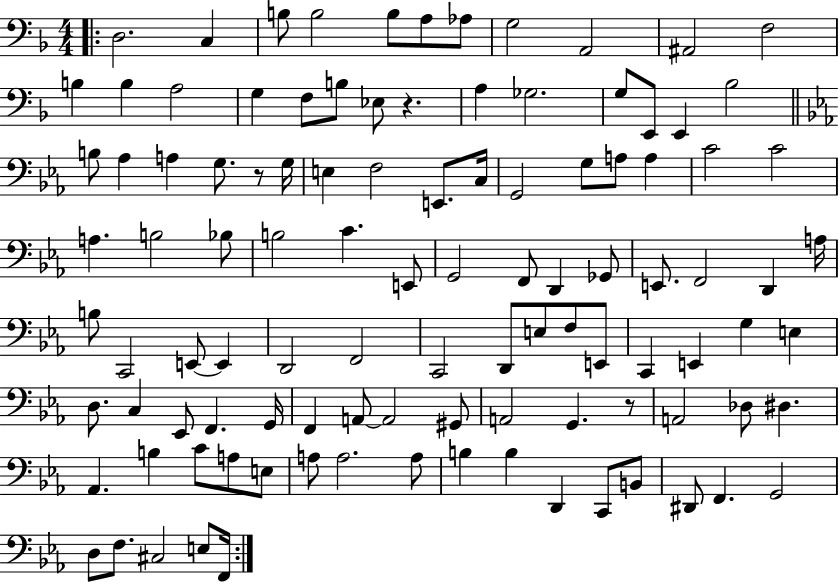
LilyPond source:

{
  \clef bass
  \numericTimeSignature
  \time 4/4
  \key f \major
  \repeat volta 2 { \bar ".|:" d2. c4 | b8 b2 b8 a8 aes8 | g2 a,2 | ais,2 f2 | \break b4 b4 a2 | g4 f8 b8 ees8 r4. | a4 ges2. | g8 e,8 e,4 bes2 | \break \bar "||" \break \key ees \major b8 aes4 a4 g8. r8 g16 | e4 f2 e,8. c16 | g,2 g8 a8 a4 | c'2 c'2 | \break a4. b2 bes8 | b2 c'4. e,8 | g,2 f,8 d,4 ges,8 | e,8. f,2 d,4 a16 | \break b8 c,2 e,8~ e,4 | d,2 f,2 | c,2 d,8 e8 f8 e,8 | c,4 e,4 g4 e4 | \break d8. c4 ees,8 f,4. g,16 | f,4 a,8~ a,2 gis,8 | a,2 g,4. r8 | a,2 des8 dis4. | \break aes,4. b4 c'8 a8 e8 | a8 a2. a8 | b4 b4 d,4 c,8 b,8 | dis,8 f,4. g,2 | \break d8 f8. cis2 e8 f,16 | }
}